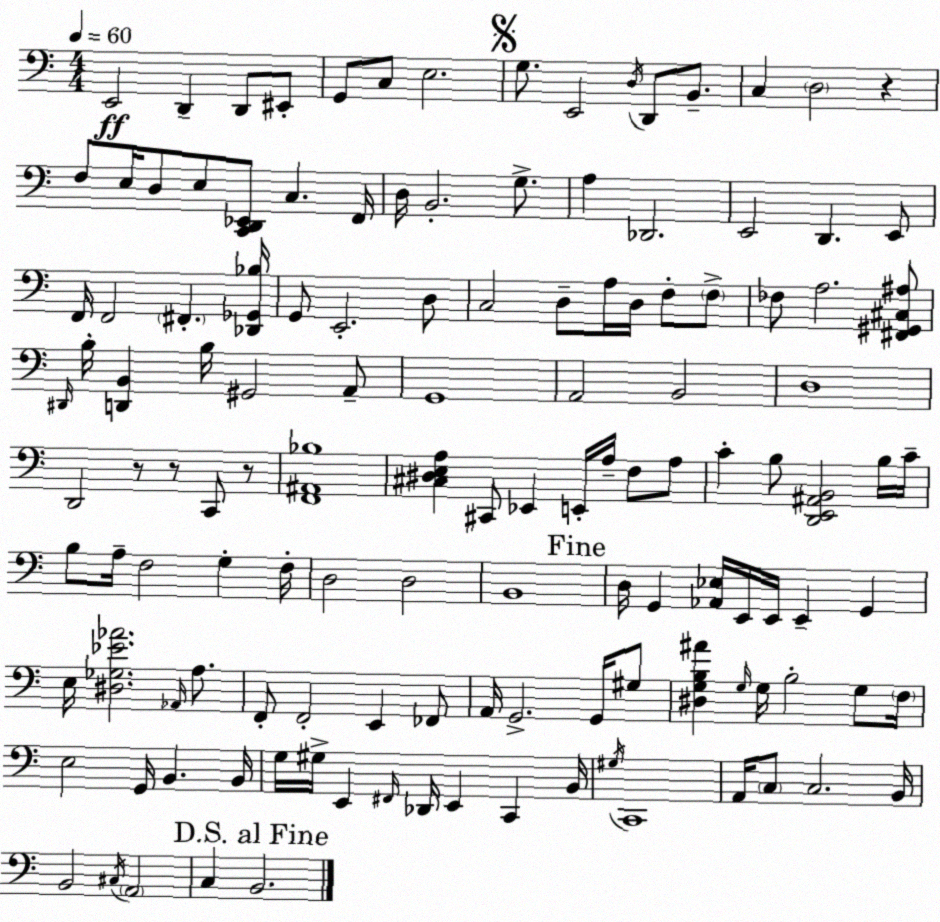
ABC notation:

X:1
T:
M:4/4
L:1/8
Q:1/4=60
K:C clef=bass
!ff!E,,4 !tenuto!D,,2 D,, .^E,, | G,, C, E,6 !segno!| G,3/2 E,,4 {/D,/2} D,, !tenuto!B,,3/2 | C,2 D,4 z2 |
F, E,/2 D, E, [C,,D,,_E,,] C,3 F,,/2 | D,/2 .B,,6 !accent!G,3/2 | A,2 _D,,6 | E,,4 D,,3 E,, |
F,,/2 F,,4 .^F,,3 [_D,,_G,,_B,]/2 | G,, .E,,6 D, | C,4 !tenuto!D, A,/2 D,/2 .F, !accent!F, | _F, A,6 [^F,,^G,,^C,^A,] |
{^D,,/2} .B,/2 [=D,,B,,]2 B,/2 ^G,,4 !tenuto!A,, | G,,8 | A,,4 B,,4 | D,8 |
D,,4 z z C,, z | [F,,^A,,_B,]8 | [^C,^D,E,A,]2 ^C,, _E,,2 .=E,,/2 !tenuto!A,/2 F, A, | .C2 B, [D,,E,,^A,,B,,]4 B,/2 !tenuto!C/2 |
B, !tenuto!A,/2 F,4 .G,2 .F,/2 | D,4 D,4 | B,,8 "^Fine"| D,/2 G,,2 [_A,,_E,]/2 =E,,/2 =E,,/2 !tenuto!=E,,2 G,,2 |
E,/2 [^D,_G,_E_A]6 {_A,,/2} =A,3/2 | .F,, .F,,4 E,,2 _F,, | A,,/2 !accent!G,,6 G,,/2 ^G, | [^D,G,B,^A]2 {G,/2} G,/2 .B,4 G, F,/2 |
E,4 G,,/2 B,,3 B,,/2 | G,/2 !accent!^G,/2 E,,2 {^F,,/2} _D,,/2 E,,2 C,,2 B,,/2 | {/^G,/2} C,,8 | A,,/2 C, C,6 B,,/2 |
B,,4 {/^C,/2} A,,4 | C,2 B,,6 "^D.S. al Fine"|]